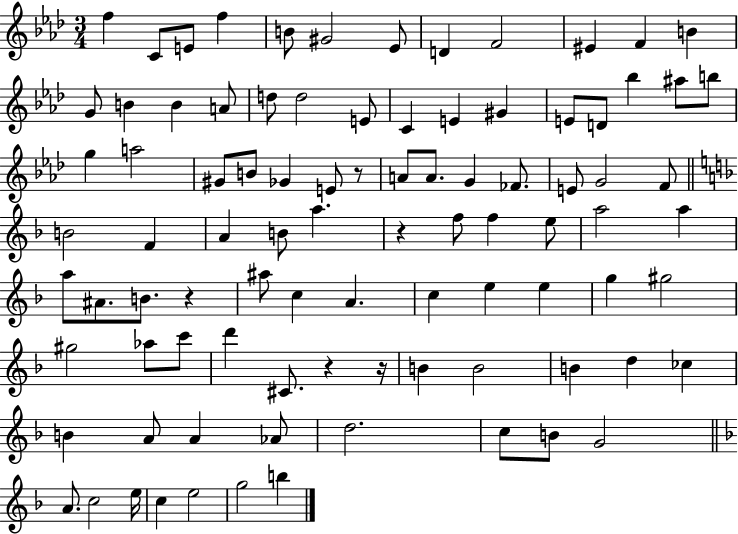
X:1
T:
M:3/4
L:1/8
K:Ab
f2 C =E f2 | =B ^G4 E | =D2 F4 | ^E2 F2 =B2 |
G =B2 =B2 =A | =d =d4 =E | C2 =E2 ^G2 | =E =D b2 ^a =b |
g2 =a4 | ^G =B _G2 =E z | =A =A3/2 G2 _F3/2 | =E G4 F ||
K:Dm
=B4 F2 | A2 =B a3 | z2 f f2 e | a4 a2 |
a ^A3/2 =B3/2 z2 | ^a c2 =A3 | c2 e2 e2 | g2 ^g4 |
^g4 _a c' | d'2 ^C3/2 z2 z/2 | =B2 =B4 | =B2 d2 _c2 |
=B2 A A2 _A | d6 | c =B G4 ||
K:F
A3/2 c4 e/2 | c2 e4 | g4 =b2 |]